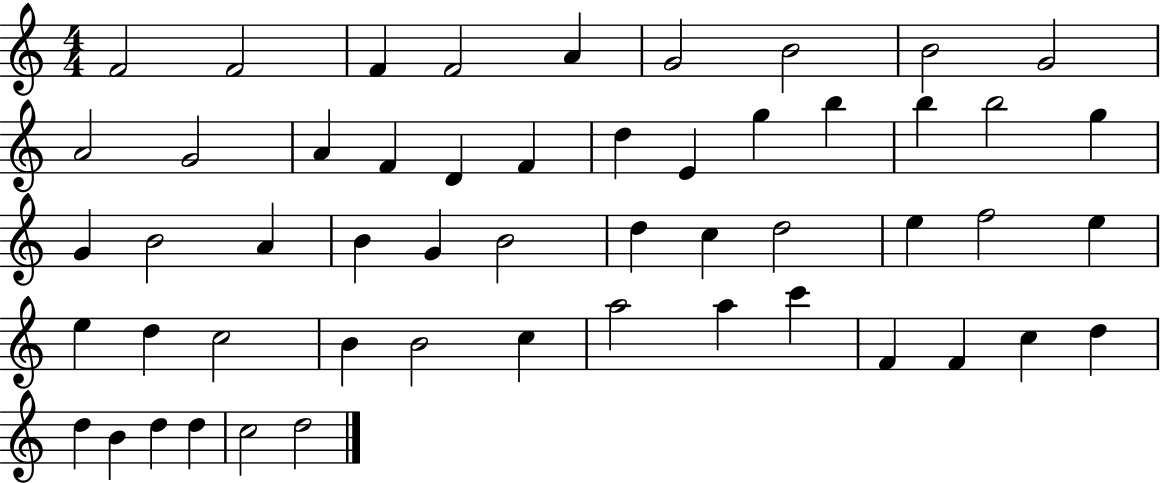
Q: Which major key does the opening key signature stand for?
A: C major